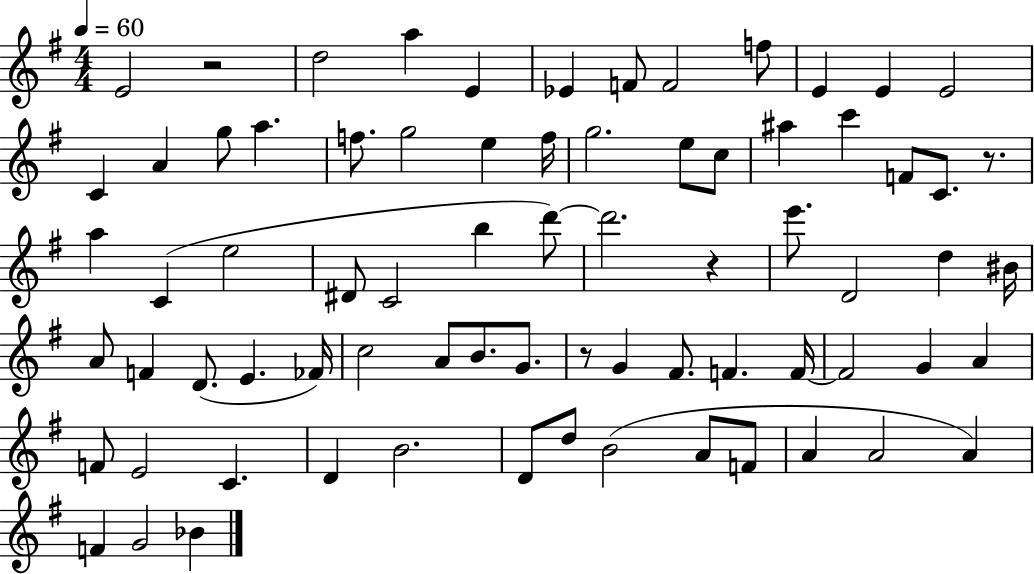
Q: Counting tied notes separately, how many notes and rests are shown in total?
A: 74